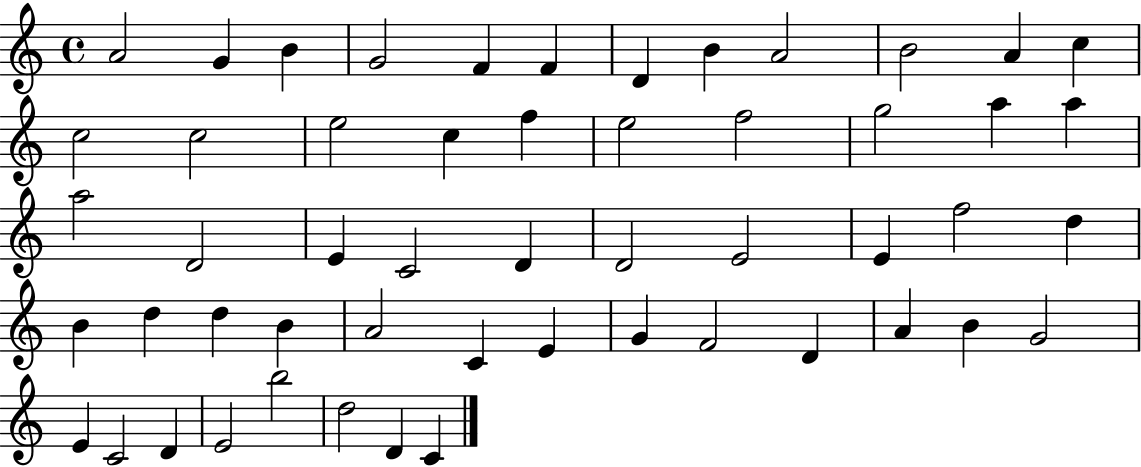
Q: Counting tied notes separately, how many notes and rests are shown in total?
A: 53